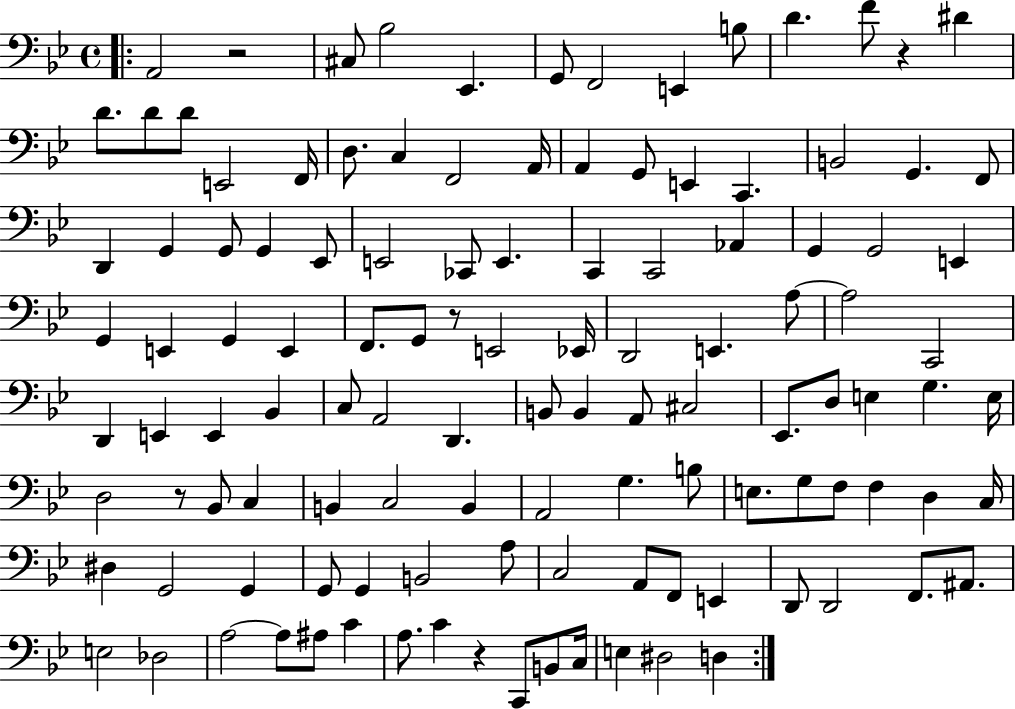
A2/h R/h C#3/e Bb3/h Eb2/q. G2/e F2/h E2/q B3/e D4/q. F4/e R/q D#4/q D4/e. D4/e D4/e E2/h F2/s D3/e. C3/q F2/h A2/s A2/q G2/e E2/q C2/q. B2/h G2/q. F2/e D2/q G2/q G2/e G2/q Eb2/e E2/h Cb2/e E2/q. C2/q C2/h Ab2/q G2/q G2/h E2/q G2/q E2/q G2/q E2/q F2/e. G2/e R/e E2/h Eb2/s D2/h E2/q. A3/e A3/h C2/h D2/q E2/q E2/q Bb2/q C3/e A2/h D2/q. B2/e B2/q A2/e C#3/h Eb2/e. D3/e E3/q G3/q. E3/s D3/h R/e Bb2/e C3/q B2/q C3/h B2/q A2/h G3/q. B3/e E3/e. G3/e F3/e F3/q D3/q C3/s D#3/q G2/h G2/q G2/e G2/q B2/h A3/e C3/h A2/e F2/e E2/q D2/e D2/h F2/e. A#2/e. E3/h Db3/h A3/h A3/e A#3/e C4/q A3/e. C4/q R/q C2/e B2/e C3/s E3/q D#3/h D3/q